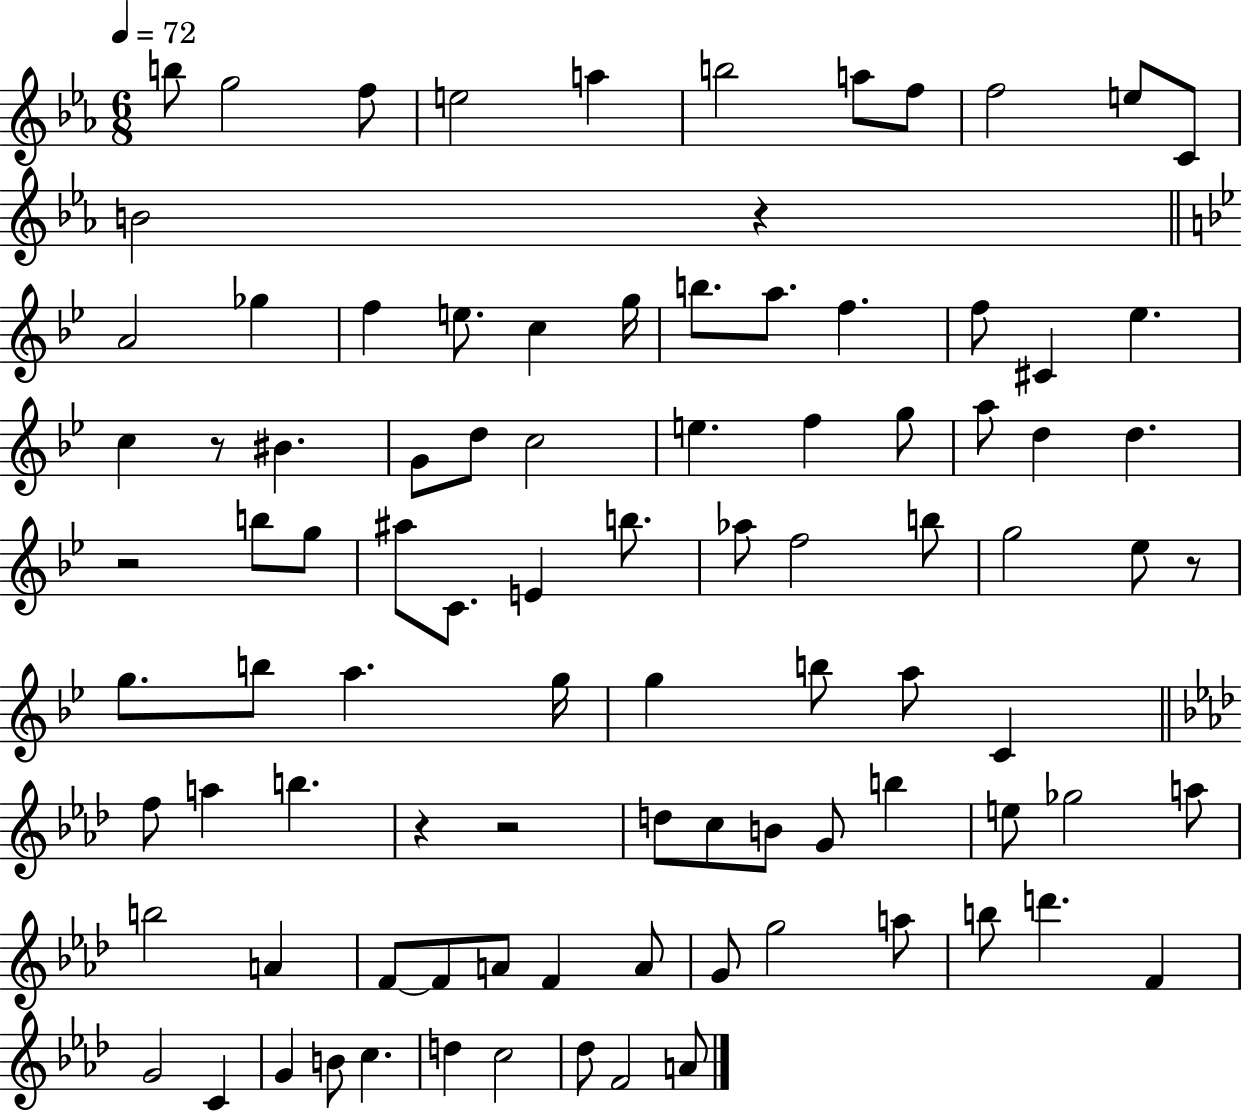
B5/e G5/h F5/e E5/h A5/q B5/h A5/e F5/e F5/h E5/e C4/e B4/h R/q A4/h Gb5/q F5/q E5/e. C5/q G5/s B5/e. A5/e. F5/q. F5/e C#4/q Eb5/q. C5/q R/e B#4/q. G4/e D5/e C5/h E5/q. F5/q G5/e A5/e D5/q D5/q. R/h B5/e G5/e A#5/e C4/e. E4/q B5/e. Ab5/e F5/h B5/e G5/h Eb5/e R/e G5/e. B5/e A5/q. G5/s G5/q B5/e A5/e C4/q F5/e A5/q B5/q. R/q R/h D5/e C5/e B4/e G4/e B5/q E5/e Gb5/h A5/e B5/h A4/q F4/e F4/e A4/e F4/q A4/e G4/e G5/h A5/e B5/e D6/q. F4/q G4/h C4/q G4/q B4/e C5/q. D5/q C5/h Db5/e F4/h A4/e